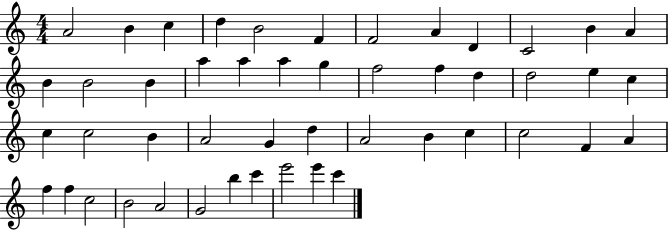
X:1
T:
M:4/4
L:1/8
K:C
A4 B2 c2 | d2 B4 F2 | F4 A2 D2 | C4 B2 A2 |
B2 B4 B2 | a2 a2 a2 g2 | f4 f2 d2 | d4 e2 c2 |
c2 c4 B2 | A4 G2 d2 | A4 B2 c2 | c4 F2 A2 |
f2 f2 c4 | B4 A4 | G4 b2 c'2 | e'4 e'2 c'2 |]